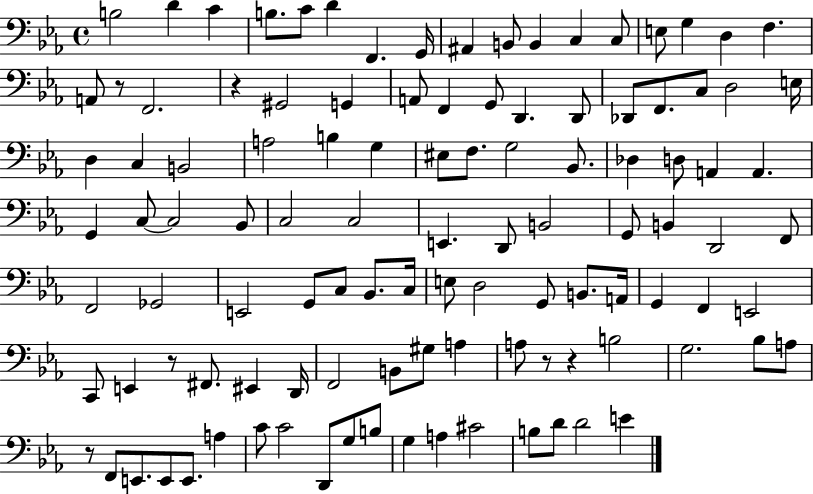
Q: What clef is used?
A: bass